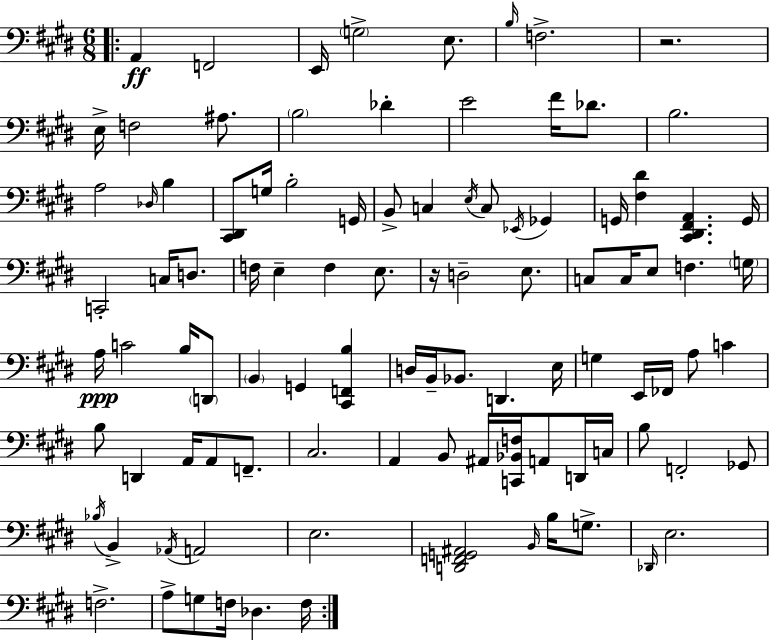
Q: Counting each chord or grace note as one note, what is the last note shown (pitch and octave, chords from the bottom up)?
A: F3